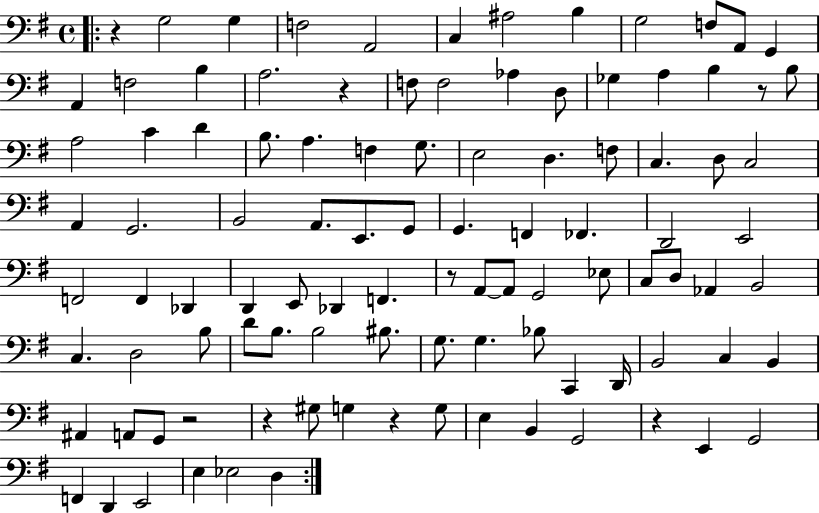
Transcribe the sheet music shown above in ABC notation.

X:1
T:
M:C
L:1/8
K:G clef=bass
|: z2 G,4 G,2 | =F,4 A,,4 | C,2 ^A,4 B,2 | G,4 =F, A,, G,,2 |
A,,2 =F,4 B,2 | A,6 z2 | =F, =F,4 _A,2 D, | _G,2 A,2 B,2 z B, |
A,4 C2 D2 | B,3/2 A,3 =F,2 G,3/2 | E,4 D,3 =F, | C,3 D, C,4 |
A,,2 G,,6 | B,,4 A,,3/2 E,,3/2 G,, | G,,3 =F,,2 _F,,3 | D,,4 E,,4 |
=F,,4 =F,,2 _D,,2 | D,,2 E,, _D,,2 =F,,3 | z A,,- A,, G,,4 _E, | C, D, _A,,2 B,,4 |
C,3 D,4 B, | D B,3/2 B,4 ^B,3/2 | G,3/2 G,3 _B, C,,2 D,,/2 | B,,4 C,2 B,,2 |
^A,,2 =A,, G,, z4 | z2 ^G, =G,2 z2 =G, | E,2 B,,2 G,,4 | z2 E,,2 G,,4 |
=F,,2 D,,2 E,,4 | E,2 _E,4 D,2 :|